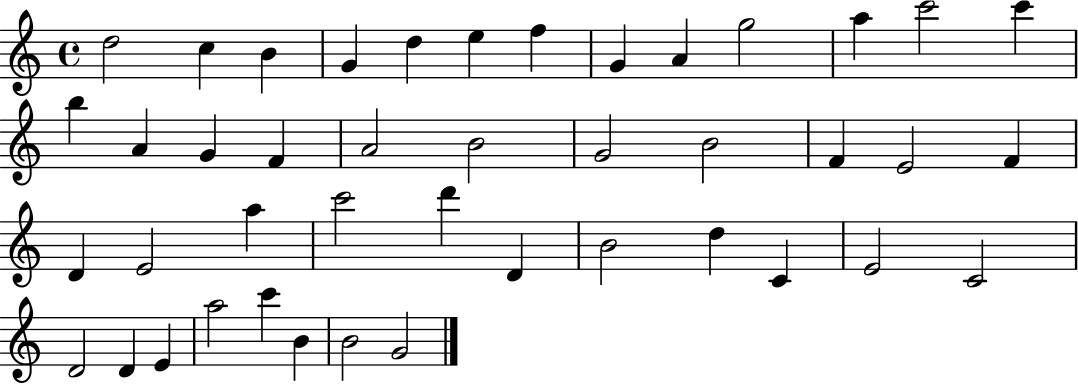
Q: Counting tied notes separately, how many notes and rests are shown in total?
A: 43